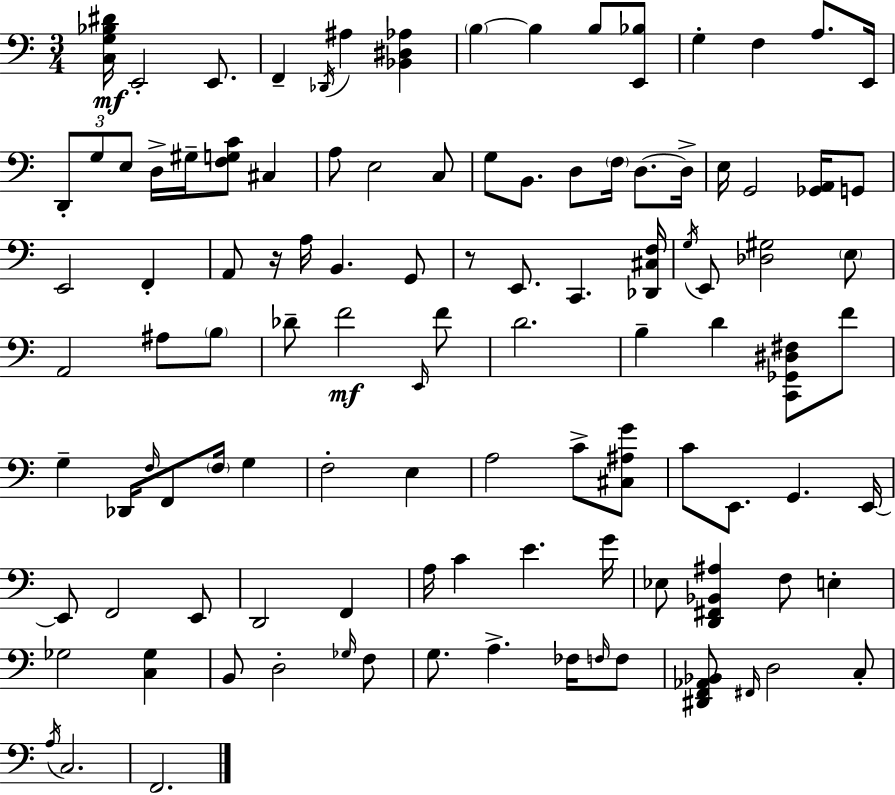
X:1
T:
M:3/4
L:1/8
K:Am clef=bass
!mf![C,G,_B,^D]/2 .E,,4 E,,3/2 | !tenuto!F,,2 {/_D,,/2} ^A,2 [_B,,^D,_A,]2 | B,2- B,2 B, [E,,_B,] | .G,2 F,2 A,3/2 E,,/2 |
(3.D,, G, E, !accent!D,/2 !tenuto!^G,/2 [F,=G,C] ^C,2 | A, E,4 C, | G, B,,3/2 D, F,/2 D,3/2- !accent!D,/2 | E,/2 G,,4 [_G,,A,,]/2 =G,, |
E,,4 .F,,2 | A,, z/2 A,/2 B,,3 G,, | z E,,3/2 C,,3 [_D,,^C,F,]/2 | {/G,/2} E,, [_D,^G,]4 E, |
A,,4 ^A, B, | !tenuto!_D !mf!F4 {E,,/2} F | D6 | !tenuto!B,2 D2 [C,,_G,,^D,^F,] =F |
!tenuto!G,2 _D,,/2 {F,/2} F,, F,/2 G,2 | .F,4 E,2 | A,4 !accent!C [^C,^A,G] | C E,,3/2 G,,3 E,,/2- |
E,, F,,4 E,, | D,,4 F,,2 | A,/2 C2 E3 G/2 | _E, [D,,^F,,_B,,^A,]2 =F, .=E,2 |
_G,4 [C,_G,]2 | B,, .D,4 {_G,/2} F, | G,3/2 !accent!A,3 _F,/2 {=F,/2} =F, | [^D,,F,,_A,,_B,,] {^F,,/2} =D,4 .C, |
{/A,/2} C,6 | F,,6 |]